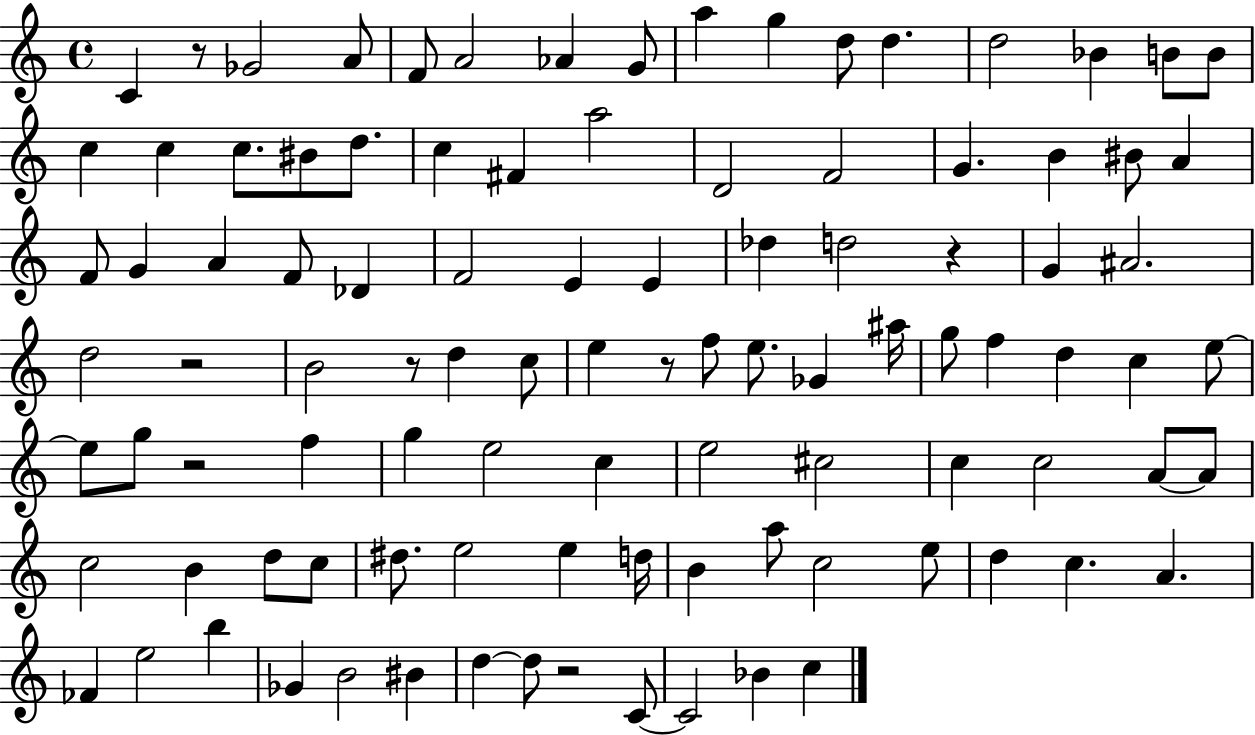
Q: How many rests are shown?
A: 7